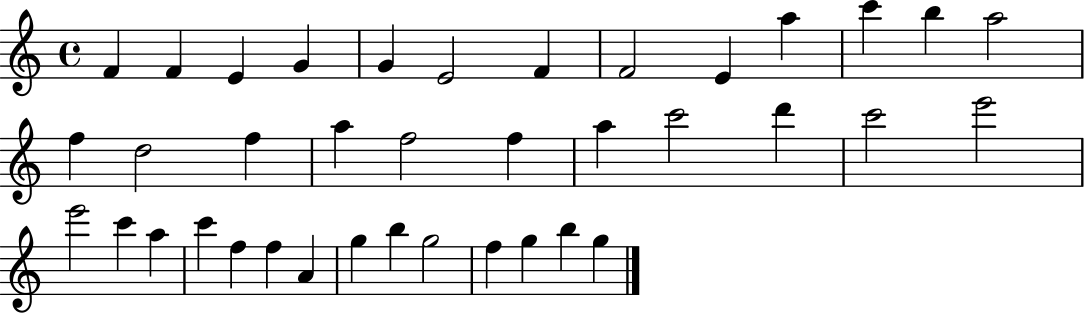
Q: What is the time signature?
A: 4/4